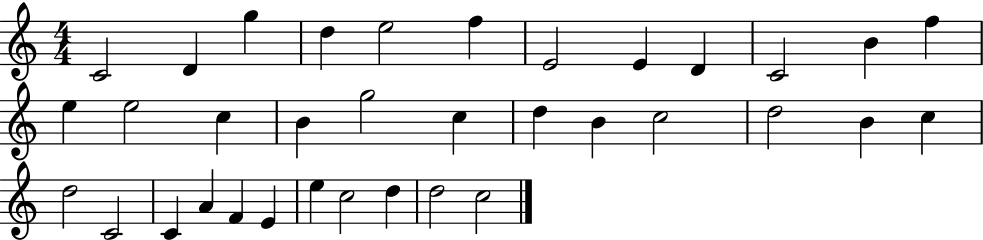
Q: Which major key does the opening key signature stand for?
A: C major